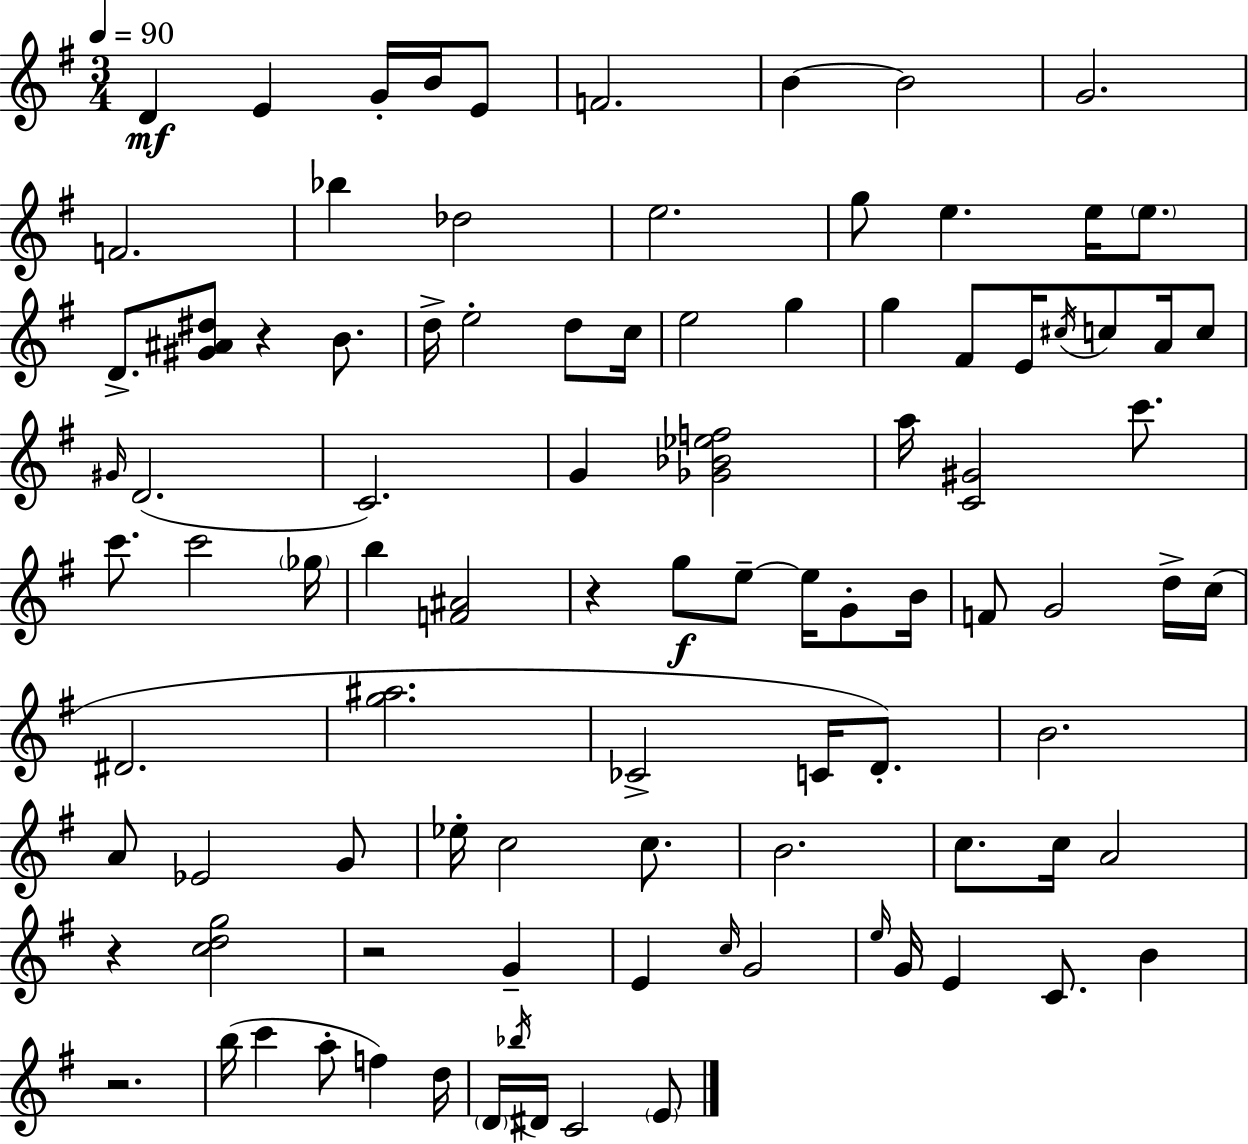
{
  \clef treble
  \numericTimeSignature
  \time 3/4
  \key e \minor
  \tempo 4 = 90
  d'4\mf e'4 g'16-. b'16 e'8 | f'2. | b'4~ b'2 | g'2. | \break f'2. | bes''4 des''2 | e''2. | g''8 e''4. e''16 \parenthesize e''8. | \break d'8.-> <gis' ais' dis''>8 r4 b'8. | d''16-> e''2-. d''8 c''16 | e''2 g''4 | g''4 fis'8 e'16 \acciaccatura { cis''16 } c''8 a'16 c''8 | \break \grace { gis'16 }( d'2. | c'2.) | g'4 <ges' bes' ees'' f''>2 | a''16 <c' gis'>2 c'''8. | \break c'''8. c'''2 \parenthesize ges''16 | b''4 <f' ais'>2 | r4 g''8\f e''8--~ e''16 g'8-. b'16 | f'8 g'2 d''16-> c''16( | \break dis'2. | <g'' ais''>2. | ces'2-> c'16 d'8.-.) | b'2. | \break a'8 ees'2 g'8 | ees''16-. c''2 c''8. | b'2. | c''8. c''16 a'2 | \break r4 <c'' d'' g''>2 | r2 g'4-- | e'4 \grace { c''16 } g'2 | \grace { e''16 } g'16 e'4 c'8. b'4 | \break r2. | b''16( c'''4 a''8-. f''4) d''16 | \parenthesize d'16 \acciaccatura { bes''16 } dis'16 c'2 \parenthesize e'8 | \bar "|."
}